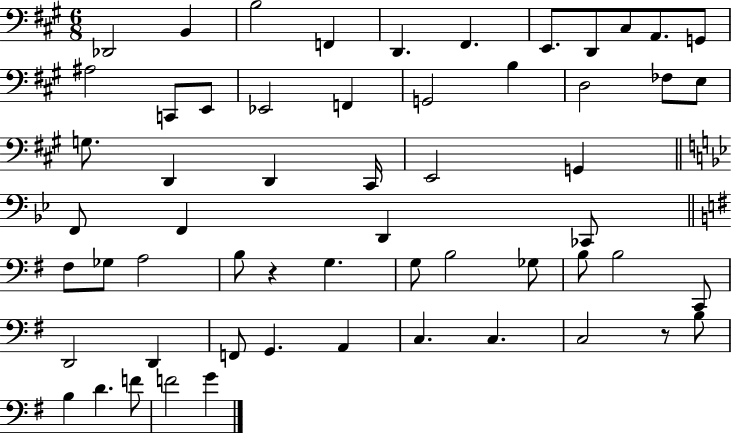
Db2/h B2/q B3/h F2/q D2/q. F#2/q. E2/e. D2/e C#3/e A2/e. G2/e A#3/h C2/e E2/e Eb2/h F2/q G2/h B3/q D3/h Fb3/e E3/e G3/e. D2/q D2/q C#2/s E2/h G2/q F2/e F2/q D2/q Cb2/e F#3/e Gb3/e A3/h B3/e R/q G3/q. G3/e B3/h Gb3/e B3/e B3/h C2/e D2/h D2/q F2/e G2/q. A2/q C3/q. C3/q. C3/h R/e B3/e B3/q D4/q. F4/e F4/h G4/q